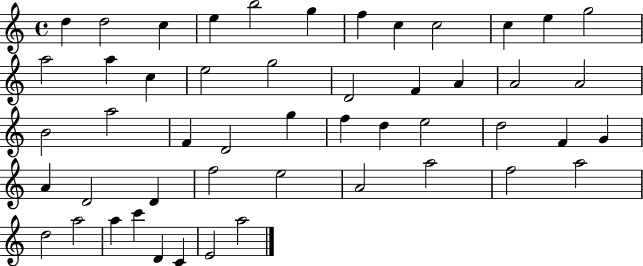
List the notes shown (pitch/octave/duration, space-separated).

D5/q D5/h C5/q E5/q B5/h G5/q F5/q C5/q C5/h C5/q E5/q G5/h A5/h A5/q C5/q E5/h G5/h D4/h F4/q A4/q A4/h A4/h B4/h A5/h F4/q D4/h G5/q F5/q D5/q E5/h D5/h F4/q G4/q A4/q D4/h D4/q F5/h E5/h A4/h A5/h F5/h A5/h D5/h A5/h A5/q C6/q D4/q C4/q E4/h A5/h